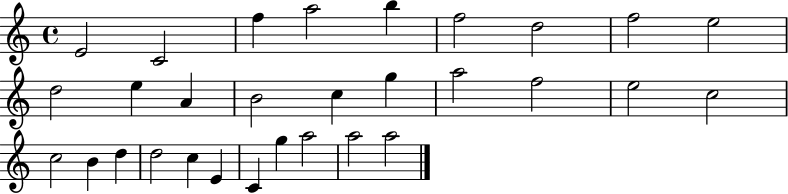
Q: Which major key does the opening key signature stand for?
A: C major